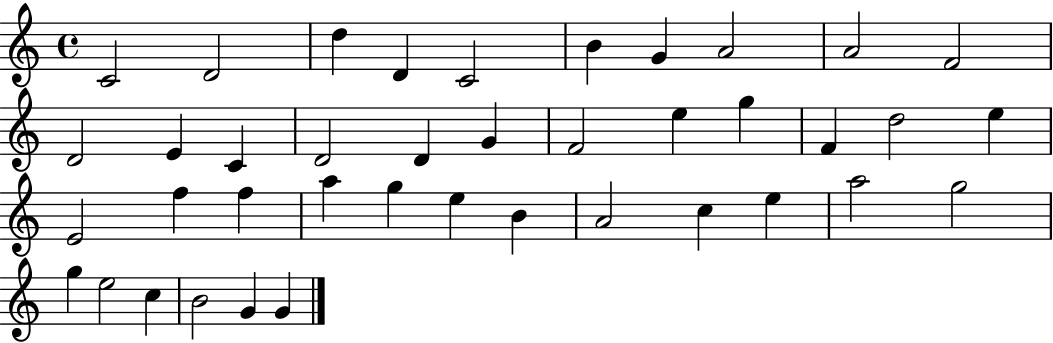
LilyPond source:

{
  \clef treble
  \time 4/4
  \defaultTimeSignature
  \key c \major
  c'2 d'2 | d''4 d'4 c'2 | b'4 g'4 a'2 | a'2 f'2 | \break d'2 e'4 c'4 | d'2 d'4 g'4 | f'2 e''4 g''4 | f'4 d''2 e''4 | \break e'2 f''4 f''4 | a''4 g''4 e''4 b'4 | a'2 c''4 e''4 | a''2 g''2 | \break g''4 e''2 c''4 | b'2 g'4 g'4 | \bar "|."
}